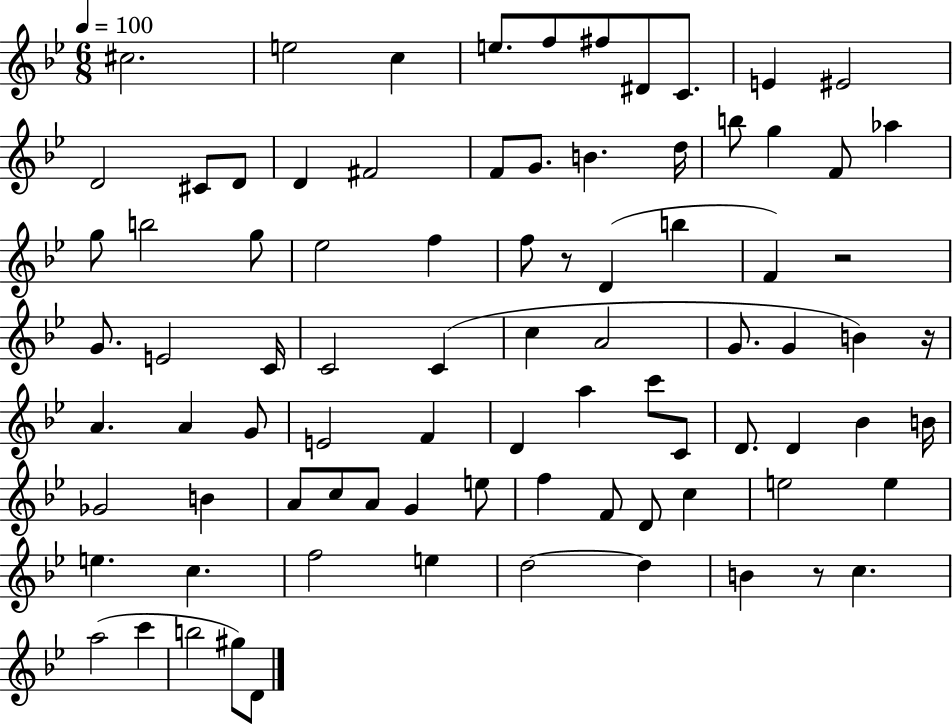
C#5/h. E5/h C5/q E5/e. F5/e F#5/e D#4/e C4/e. E4/q E#4/h D4/h C#4/e D4/e D4/q F#4/h F4/e G4/e. B4/q. D5/s B5/e G5/q F4/e Ab5/q G5/e B5/h G5/e Eb5/h F5/q F5/e R/e D4/q B5/q F4/q R/h G4/e. E4/h C4/s C4/h C4/q C5/q A4/h G4/e. G4/q B4/q R/s A4/q. A4/q G4/e E4/h F4/q D4/q A5/q C6/e C4/e D4/e. D4/q Bb4/q B4/s Gb4/h B4/q A4/e C5/e A4/e G4/q E5/e F5/q F4/e D4/e C5/q E5/h E5/q E5/q. C5/q. F5/h E5/q D5/h D5/q B4/q R/e C5/q. A5/h C6/q B5/h G#5/e D4/e